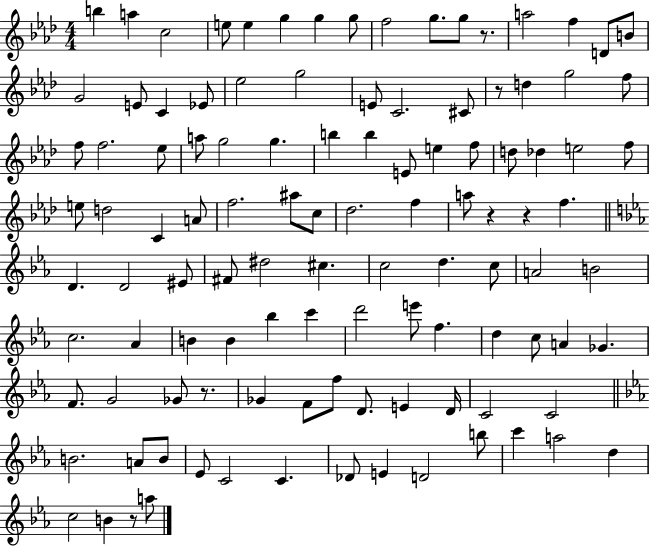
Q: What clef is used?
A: treble